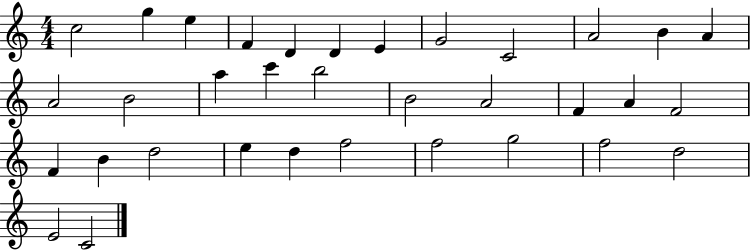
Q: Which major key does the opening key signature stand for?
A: C major